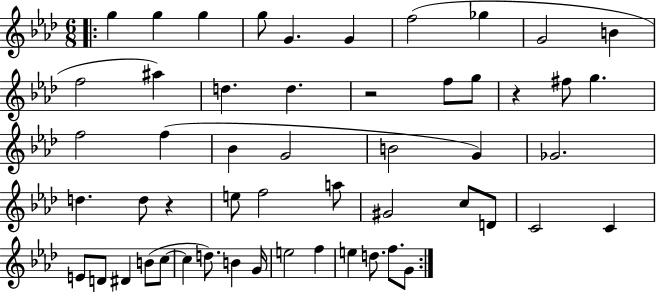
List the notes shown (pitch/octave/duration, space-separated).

G5/q G5/q G5/q G5/e G4/q. G4/q F5/h Gb5/q G4/h B4/q F5/h A#5/q D5/q. D5/q. R/h F5/e G5/e R/q F#5/e G5/q. F5/h F5/q Bb4/q G4/h B4/h G4/q Gb4/h. D5/q. D5/e R/q E5/e F5/h A5/e G#4/h C5/e D4/e C4/h C4/q E4/e D4/e D#4/q B4/e C5/e C5/q D5/e. B4/q G4/s E5/h F5/q E5/q D5/e. F5/e. G4/e